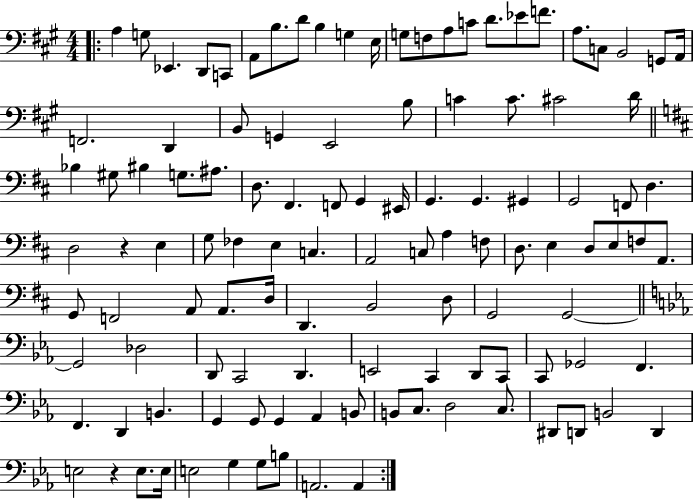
A3/q G3/e Eb2/q. D2/e C2/e A2/e B3/e. D4/e B3/q G3/q E3/s G3/e F3/e A3/e C4/e D4/e. Eb4/e F4/e. A3/e. C3/e B2/h G2/e A2/s F2/h. D2/q B2/e G2/q E2/h B3/e C4/q C4/e. C#4/h D4/s Bb3/q G#3/e B#3/q G3/e. A#3/e. D3/e. F#2/q. F2/e G2/q E#2/s G2/q. G2/q. G#2/q G2/h F2/e D3/q. D3/h R/q E3/q G3/e Fb3/q E3/q C3/q. A2/h C3/e A3/q F3/e D3/e. E3/q D3/e E3/e F3/e A2/e. G2/e F2/h A2/e A2/e. D3/s D2/q. B2/h D3/e G2/h G2/h G2/h Db3/h D2/e C2/h D2/q. E2/h C2/q D2/e C2/e C2/e Gb2/h F2/q. F2/q. D2/q B2/q. G2/q G2/e G2/q Ab2/q B2/e B2/e C3/e. D3/h C3/e. D#2/e D2/e B2/h D2/q E3/h R/q E3/e. E3/s E3/h G3/q G3/e B3/e A2/h. A2/q